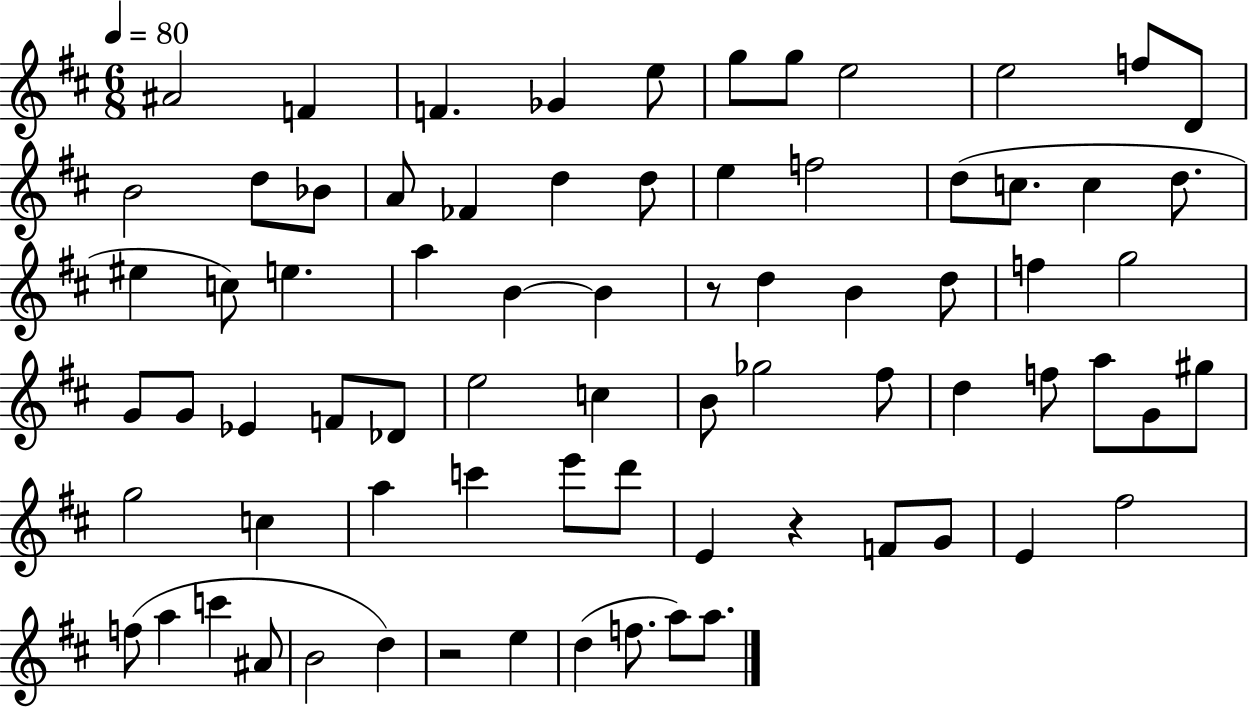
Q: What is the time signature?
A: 6/8